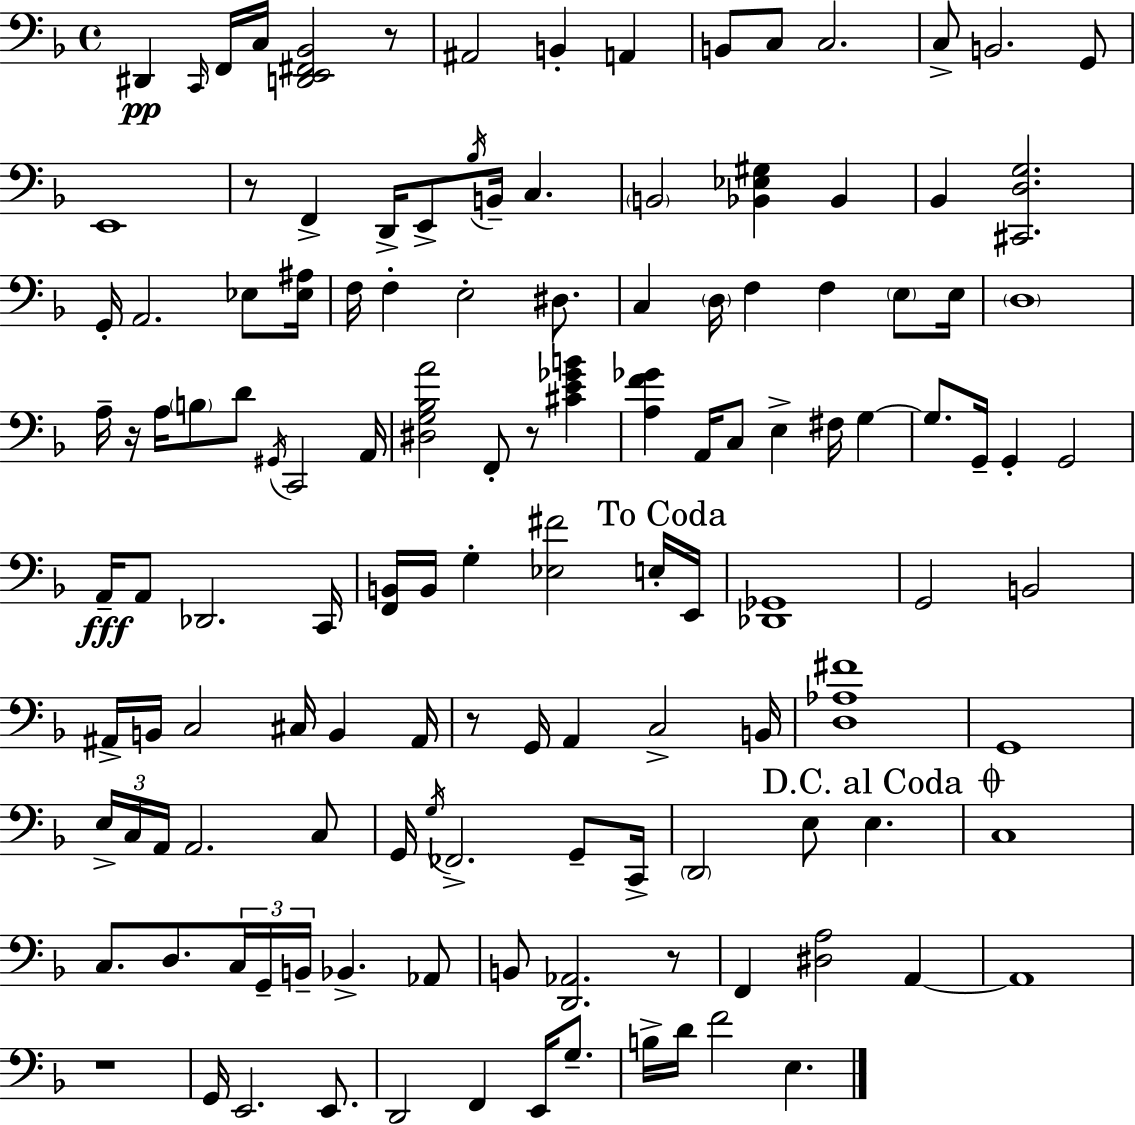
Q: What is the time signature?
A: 4/4